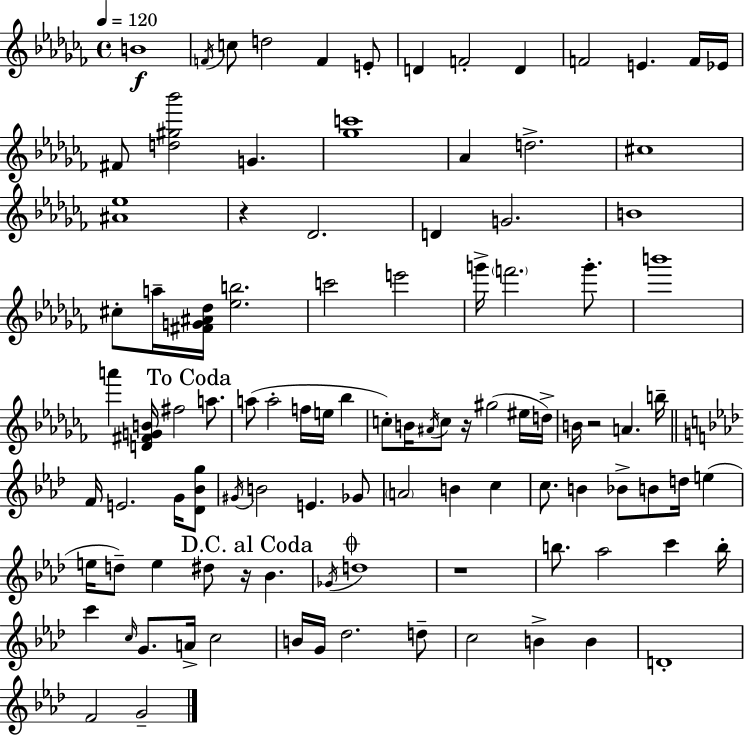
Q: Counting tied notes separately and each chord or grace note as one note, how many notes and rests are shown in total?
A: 102